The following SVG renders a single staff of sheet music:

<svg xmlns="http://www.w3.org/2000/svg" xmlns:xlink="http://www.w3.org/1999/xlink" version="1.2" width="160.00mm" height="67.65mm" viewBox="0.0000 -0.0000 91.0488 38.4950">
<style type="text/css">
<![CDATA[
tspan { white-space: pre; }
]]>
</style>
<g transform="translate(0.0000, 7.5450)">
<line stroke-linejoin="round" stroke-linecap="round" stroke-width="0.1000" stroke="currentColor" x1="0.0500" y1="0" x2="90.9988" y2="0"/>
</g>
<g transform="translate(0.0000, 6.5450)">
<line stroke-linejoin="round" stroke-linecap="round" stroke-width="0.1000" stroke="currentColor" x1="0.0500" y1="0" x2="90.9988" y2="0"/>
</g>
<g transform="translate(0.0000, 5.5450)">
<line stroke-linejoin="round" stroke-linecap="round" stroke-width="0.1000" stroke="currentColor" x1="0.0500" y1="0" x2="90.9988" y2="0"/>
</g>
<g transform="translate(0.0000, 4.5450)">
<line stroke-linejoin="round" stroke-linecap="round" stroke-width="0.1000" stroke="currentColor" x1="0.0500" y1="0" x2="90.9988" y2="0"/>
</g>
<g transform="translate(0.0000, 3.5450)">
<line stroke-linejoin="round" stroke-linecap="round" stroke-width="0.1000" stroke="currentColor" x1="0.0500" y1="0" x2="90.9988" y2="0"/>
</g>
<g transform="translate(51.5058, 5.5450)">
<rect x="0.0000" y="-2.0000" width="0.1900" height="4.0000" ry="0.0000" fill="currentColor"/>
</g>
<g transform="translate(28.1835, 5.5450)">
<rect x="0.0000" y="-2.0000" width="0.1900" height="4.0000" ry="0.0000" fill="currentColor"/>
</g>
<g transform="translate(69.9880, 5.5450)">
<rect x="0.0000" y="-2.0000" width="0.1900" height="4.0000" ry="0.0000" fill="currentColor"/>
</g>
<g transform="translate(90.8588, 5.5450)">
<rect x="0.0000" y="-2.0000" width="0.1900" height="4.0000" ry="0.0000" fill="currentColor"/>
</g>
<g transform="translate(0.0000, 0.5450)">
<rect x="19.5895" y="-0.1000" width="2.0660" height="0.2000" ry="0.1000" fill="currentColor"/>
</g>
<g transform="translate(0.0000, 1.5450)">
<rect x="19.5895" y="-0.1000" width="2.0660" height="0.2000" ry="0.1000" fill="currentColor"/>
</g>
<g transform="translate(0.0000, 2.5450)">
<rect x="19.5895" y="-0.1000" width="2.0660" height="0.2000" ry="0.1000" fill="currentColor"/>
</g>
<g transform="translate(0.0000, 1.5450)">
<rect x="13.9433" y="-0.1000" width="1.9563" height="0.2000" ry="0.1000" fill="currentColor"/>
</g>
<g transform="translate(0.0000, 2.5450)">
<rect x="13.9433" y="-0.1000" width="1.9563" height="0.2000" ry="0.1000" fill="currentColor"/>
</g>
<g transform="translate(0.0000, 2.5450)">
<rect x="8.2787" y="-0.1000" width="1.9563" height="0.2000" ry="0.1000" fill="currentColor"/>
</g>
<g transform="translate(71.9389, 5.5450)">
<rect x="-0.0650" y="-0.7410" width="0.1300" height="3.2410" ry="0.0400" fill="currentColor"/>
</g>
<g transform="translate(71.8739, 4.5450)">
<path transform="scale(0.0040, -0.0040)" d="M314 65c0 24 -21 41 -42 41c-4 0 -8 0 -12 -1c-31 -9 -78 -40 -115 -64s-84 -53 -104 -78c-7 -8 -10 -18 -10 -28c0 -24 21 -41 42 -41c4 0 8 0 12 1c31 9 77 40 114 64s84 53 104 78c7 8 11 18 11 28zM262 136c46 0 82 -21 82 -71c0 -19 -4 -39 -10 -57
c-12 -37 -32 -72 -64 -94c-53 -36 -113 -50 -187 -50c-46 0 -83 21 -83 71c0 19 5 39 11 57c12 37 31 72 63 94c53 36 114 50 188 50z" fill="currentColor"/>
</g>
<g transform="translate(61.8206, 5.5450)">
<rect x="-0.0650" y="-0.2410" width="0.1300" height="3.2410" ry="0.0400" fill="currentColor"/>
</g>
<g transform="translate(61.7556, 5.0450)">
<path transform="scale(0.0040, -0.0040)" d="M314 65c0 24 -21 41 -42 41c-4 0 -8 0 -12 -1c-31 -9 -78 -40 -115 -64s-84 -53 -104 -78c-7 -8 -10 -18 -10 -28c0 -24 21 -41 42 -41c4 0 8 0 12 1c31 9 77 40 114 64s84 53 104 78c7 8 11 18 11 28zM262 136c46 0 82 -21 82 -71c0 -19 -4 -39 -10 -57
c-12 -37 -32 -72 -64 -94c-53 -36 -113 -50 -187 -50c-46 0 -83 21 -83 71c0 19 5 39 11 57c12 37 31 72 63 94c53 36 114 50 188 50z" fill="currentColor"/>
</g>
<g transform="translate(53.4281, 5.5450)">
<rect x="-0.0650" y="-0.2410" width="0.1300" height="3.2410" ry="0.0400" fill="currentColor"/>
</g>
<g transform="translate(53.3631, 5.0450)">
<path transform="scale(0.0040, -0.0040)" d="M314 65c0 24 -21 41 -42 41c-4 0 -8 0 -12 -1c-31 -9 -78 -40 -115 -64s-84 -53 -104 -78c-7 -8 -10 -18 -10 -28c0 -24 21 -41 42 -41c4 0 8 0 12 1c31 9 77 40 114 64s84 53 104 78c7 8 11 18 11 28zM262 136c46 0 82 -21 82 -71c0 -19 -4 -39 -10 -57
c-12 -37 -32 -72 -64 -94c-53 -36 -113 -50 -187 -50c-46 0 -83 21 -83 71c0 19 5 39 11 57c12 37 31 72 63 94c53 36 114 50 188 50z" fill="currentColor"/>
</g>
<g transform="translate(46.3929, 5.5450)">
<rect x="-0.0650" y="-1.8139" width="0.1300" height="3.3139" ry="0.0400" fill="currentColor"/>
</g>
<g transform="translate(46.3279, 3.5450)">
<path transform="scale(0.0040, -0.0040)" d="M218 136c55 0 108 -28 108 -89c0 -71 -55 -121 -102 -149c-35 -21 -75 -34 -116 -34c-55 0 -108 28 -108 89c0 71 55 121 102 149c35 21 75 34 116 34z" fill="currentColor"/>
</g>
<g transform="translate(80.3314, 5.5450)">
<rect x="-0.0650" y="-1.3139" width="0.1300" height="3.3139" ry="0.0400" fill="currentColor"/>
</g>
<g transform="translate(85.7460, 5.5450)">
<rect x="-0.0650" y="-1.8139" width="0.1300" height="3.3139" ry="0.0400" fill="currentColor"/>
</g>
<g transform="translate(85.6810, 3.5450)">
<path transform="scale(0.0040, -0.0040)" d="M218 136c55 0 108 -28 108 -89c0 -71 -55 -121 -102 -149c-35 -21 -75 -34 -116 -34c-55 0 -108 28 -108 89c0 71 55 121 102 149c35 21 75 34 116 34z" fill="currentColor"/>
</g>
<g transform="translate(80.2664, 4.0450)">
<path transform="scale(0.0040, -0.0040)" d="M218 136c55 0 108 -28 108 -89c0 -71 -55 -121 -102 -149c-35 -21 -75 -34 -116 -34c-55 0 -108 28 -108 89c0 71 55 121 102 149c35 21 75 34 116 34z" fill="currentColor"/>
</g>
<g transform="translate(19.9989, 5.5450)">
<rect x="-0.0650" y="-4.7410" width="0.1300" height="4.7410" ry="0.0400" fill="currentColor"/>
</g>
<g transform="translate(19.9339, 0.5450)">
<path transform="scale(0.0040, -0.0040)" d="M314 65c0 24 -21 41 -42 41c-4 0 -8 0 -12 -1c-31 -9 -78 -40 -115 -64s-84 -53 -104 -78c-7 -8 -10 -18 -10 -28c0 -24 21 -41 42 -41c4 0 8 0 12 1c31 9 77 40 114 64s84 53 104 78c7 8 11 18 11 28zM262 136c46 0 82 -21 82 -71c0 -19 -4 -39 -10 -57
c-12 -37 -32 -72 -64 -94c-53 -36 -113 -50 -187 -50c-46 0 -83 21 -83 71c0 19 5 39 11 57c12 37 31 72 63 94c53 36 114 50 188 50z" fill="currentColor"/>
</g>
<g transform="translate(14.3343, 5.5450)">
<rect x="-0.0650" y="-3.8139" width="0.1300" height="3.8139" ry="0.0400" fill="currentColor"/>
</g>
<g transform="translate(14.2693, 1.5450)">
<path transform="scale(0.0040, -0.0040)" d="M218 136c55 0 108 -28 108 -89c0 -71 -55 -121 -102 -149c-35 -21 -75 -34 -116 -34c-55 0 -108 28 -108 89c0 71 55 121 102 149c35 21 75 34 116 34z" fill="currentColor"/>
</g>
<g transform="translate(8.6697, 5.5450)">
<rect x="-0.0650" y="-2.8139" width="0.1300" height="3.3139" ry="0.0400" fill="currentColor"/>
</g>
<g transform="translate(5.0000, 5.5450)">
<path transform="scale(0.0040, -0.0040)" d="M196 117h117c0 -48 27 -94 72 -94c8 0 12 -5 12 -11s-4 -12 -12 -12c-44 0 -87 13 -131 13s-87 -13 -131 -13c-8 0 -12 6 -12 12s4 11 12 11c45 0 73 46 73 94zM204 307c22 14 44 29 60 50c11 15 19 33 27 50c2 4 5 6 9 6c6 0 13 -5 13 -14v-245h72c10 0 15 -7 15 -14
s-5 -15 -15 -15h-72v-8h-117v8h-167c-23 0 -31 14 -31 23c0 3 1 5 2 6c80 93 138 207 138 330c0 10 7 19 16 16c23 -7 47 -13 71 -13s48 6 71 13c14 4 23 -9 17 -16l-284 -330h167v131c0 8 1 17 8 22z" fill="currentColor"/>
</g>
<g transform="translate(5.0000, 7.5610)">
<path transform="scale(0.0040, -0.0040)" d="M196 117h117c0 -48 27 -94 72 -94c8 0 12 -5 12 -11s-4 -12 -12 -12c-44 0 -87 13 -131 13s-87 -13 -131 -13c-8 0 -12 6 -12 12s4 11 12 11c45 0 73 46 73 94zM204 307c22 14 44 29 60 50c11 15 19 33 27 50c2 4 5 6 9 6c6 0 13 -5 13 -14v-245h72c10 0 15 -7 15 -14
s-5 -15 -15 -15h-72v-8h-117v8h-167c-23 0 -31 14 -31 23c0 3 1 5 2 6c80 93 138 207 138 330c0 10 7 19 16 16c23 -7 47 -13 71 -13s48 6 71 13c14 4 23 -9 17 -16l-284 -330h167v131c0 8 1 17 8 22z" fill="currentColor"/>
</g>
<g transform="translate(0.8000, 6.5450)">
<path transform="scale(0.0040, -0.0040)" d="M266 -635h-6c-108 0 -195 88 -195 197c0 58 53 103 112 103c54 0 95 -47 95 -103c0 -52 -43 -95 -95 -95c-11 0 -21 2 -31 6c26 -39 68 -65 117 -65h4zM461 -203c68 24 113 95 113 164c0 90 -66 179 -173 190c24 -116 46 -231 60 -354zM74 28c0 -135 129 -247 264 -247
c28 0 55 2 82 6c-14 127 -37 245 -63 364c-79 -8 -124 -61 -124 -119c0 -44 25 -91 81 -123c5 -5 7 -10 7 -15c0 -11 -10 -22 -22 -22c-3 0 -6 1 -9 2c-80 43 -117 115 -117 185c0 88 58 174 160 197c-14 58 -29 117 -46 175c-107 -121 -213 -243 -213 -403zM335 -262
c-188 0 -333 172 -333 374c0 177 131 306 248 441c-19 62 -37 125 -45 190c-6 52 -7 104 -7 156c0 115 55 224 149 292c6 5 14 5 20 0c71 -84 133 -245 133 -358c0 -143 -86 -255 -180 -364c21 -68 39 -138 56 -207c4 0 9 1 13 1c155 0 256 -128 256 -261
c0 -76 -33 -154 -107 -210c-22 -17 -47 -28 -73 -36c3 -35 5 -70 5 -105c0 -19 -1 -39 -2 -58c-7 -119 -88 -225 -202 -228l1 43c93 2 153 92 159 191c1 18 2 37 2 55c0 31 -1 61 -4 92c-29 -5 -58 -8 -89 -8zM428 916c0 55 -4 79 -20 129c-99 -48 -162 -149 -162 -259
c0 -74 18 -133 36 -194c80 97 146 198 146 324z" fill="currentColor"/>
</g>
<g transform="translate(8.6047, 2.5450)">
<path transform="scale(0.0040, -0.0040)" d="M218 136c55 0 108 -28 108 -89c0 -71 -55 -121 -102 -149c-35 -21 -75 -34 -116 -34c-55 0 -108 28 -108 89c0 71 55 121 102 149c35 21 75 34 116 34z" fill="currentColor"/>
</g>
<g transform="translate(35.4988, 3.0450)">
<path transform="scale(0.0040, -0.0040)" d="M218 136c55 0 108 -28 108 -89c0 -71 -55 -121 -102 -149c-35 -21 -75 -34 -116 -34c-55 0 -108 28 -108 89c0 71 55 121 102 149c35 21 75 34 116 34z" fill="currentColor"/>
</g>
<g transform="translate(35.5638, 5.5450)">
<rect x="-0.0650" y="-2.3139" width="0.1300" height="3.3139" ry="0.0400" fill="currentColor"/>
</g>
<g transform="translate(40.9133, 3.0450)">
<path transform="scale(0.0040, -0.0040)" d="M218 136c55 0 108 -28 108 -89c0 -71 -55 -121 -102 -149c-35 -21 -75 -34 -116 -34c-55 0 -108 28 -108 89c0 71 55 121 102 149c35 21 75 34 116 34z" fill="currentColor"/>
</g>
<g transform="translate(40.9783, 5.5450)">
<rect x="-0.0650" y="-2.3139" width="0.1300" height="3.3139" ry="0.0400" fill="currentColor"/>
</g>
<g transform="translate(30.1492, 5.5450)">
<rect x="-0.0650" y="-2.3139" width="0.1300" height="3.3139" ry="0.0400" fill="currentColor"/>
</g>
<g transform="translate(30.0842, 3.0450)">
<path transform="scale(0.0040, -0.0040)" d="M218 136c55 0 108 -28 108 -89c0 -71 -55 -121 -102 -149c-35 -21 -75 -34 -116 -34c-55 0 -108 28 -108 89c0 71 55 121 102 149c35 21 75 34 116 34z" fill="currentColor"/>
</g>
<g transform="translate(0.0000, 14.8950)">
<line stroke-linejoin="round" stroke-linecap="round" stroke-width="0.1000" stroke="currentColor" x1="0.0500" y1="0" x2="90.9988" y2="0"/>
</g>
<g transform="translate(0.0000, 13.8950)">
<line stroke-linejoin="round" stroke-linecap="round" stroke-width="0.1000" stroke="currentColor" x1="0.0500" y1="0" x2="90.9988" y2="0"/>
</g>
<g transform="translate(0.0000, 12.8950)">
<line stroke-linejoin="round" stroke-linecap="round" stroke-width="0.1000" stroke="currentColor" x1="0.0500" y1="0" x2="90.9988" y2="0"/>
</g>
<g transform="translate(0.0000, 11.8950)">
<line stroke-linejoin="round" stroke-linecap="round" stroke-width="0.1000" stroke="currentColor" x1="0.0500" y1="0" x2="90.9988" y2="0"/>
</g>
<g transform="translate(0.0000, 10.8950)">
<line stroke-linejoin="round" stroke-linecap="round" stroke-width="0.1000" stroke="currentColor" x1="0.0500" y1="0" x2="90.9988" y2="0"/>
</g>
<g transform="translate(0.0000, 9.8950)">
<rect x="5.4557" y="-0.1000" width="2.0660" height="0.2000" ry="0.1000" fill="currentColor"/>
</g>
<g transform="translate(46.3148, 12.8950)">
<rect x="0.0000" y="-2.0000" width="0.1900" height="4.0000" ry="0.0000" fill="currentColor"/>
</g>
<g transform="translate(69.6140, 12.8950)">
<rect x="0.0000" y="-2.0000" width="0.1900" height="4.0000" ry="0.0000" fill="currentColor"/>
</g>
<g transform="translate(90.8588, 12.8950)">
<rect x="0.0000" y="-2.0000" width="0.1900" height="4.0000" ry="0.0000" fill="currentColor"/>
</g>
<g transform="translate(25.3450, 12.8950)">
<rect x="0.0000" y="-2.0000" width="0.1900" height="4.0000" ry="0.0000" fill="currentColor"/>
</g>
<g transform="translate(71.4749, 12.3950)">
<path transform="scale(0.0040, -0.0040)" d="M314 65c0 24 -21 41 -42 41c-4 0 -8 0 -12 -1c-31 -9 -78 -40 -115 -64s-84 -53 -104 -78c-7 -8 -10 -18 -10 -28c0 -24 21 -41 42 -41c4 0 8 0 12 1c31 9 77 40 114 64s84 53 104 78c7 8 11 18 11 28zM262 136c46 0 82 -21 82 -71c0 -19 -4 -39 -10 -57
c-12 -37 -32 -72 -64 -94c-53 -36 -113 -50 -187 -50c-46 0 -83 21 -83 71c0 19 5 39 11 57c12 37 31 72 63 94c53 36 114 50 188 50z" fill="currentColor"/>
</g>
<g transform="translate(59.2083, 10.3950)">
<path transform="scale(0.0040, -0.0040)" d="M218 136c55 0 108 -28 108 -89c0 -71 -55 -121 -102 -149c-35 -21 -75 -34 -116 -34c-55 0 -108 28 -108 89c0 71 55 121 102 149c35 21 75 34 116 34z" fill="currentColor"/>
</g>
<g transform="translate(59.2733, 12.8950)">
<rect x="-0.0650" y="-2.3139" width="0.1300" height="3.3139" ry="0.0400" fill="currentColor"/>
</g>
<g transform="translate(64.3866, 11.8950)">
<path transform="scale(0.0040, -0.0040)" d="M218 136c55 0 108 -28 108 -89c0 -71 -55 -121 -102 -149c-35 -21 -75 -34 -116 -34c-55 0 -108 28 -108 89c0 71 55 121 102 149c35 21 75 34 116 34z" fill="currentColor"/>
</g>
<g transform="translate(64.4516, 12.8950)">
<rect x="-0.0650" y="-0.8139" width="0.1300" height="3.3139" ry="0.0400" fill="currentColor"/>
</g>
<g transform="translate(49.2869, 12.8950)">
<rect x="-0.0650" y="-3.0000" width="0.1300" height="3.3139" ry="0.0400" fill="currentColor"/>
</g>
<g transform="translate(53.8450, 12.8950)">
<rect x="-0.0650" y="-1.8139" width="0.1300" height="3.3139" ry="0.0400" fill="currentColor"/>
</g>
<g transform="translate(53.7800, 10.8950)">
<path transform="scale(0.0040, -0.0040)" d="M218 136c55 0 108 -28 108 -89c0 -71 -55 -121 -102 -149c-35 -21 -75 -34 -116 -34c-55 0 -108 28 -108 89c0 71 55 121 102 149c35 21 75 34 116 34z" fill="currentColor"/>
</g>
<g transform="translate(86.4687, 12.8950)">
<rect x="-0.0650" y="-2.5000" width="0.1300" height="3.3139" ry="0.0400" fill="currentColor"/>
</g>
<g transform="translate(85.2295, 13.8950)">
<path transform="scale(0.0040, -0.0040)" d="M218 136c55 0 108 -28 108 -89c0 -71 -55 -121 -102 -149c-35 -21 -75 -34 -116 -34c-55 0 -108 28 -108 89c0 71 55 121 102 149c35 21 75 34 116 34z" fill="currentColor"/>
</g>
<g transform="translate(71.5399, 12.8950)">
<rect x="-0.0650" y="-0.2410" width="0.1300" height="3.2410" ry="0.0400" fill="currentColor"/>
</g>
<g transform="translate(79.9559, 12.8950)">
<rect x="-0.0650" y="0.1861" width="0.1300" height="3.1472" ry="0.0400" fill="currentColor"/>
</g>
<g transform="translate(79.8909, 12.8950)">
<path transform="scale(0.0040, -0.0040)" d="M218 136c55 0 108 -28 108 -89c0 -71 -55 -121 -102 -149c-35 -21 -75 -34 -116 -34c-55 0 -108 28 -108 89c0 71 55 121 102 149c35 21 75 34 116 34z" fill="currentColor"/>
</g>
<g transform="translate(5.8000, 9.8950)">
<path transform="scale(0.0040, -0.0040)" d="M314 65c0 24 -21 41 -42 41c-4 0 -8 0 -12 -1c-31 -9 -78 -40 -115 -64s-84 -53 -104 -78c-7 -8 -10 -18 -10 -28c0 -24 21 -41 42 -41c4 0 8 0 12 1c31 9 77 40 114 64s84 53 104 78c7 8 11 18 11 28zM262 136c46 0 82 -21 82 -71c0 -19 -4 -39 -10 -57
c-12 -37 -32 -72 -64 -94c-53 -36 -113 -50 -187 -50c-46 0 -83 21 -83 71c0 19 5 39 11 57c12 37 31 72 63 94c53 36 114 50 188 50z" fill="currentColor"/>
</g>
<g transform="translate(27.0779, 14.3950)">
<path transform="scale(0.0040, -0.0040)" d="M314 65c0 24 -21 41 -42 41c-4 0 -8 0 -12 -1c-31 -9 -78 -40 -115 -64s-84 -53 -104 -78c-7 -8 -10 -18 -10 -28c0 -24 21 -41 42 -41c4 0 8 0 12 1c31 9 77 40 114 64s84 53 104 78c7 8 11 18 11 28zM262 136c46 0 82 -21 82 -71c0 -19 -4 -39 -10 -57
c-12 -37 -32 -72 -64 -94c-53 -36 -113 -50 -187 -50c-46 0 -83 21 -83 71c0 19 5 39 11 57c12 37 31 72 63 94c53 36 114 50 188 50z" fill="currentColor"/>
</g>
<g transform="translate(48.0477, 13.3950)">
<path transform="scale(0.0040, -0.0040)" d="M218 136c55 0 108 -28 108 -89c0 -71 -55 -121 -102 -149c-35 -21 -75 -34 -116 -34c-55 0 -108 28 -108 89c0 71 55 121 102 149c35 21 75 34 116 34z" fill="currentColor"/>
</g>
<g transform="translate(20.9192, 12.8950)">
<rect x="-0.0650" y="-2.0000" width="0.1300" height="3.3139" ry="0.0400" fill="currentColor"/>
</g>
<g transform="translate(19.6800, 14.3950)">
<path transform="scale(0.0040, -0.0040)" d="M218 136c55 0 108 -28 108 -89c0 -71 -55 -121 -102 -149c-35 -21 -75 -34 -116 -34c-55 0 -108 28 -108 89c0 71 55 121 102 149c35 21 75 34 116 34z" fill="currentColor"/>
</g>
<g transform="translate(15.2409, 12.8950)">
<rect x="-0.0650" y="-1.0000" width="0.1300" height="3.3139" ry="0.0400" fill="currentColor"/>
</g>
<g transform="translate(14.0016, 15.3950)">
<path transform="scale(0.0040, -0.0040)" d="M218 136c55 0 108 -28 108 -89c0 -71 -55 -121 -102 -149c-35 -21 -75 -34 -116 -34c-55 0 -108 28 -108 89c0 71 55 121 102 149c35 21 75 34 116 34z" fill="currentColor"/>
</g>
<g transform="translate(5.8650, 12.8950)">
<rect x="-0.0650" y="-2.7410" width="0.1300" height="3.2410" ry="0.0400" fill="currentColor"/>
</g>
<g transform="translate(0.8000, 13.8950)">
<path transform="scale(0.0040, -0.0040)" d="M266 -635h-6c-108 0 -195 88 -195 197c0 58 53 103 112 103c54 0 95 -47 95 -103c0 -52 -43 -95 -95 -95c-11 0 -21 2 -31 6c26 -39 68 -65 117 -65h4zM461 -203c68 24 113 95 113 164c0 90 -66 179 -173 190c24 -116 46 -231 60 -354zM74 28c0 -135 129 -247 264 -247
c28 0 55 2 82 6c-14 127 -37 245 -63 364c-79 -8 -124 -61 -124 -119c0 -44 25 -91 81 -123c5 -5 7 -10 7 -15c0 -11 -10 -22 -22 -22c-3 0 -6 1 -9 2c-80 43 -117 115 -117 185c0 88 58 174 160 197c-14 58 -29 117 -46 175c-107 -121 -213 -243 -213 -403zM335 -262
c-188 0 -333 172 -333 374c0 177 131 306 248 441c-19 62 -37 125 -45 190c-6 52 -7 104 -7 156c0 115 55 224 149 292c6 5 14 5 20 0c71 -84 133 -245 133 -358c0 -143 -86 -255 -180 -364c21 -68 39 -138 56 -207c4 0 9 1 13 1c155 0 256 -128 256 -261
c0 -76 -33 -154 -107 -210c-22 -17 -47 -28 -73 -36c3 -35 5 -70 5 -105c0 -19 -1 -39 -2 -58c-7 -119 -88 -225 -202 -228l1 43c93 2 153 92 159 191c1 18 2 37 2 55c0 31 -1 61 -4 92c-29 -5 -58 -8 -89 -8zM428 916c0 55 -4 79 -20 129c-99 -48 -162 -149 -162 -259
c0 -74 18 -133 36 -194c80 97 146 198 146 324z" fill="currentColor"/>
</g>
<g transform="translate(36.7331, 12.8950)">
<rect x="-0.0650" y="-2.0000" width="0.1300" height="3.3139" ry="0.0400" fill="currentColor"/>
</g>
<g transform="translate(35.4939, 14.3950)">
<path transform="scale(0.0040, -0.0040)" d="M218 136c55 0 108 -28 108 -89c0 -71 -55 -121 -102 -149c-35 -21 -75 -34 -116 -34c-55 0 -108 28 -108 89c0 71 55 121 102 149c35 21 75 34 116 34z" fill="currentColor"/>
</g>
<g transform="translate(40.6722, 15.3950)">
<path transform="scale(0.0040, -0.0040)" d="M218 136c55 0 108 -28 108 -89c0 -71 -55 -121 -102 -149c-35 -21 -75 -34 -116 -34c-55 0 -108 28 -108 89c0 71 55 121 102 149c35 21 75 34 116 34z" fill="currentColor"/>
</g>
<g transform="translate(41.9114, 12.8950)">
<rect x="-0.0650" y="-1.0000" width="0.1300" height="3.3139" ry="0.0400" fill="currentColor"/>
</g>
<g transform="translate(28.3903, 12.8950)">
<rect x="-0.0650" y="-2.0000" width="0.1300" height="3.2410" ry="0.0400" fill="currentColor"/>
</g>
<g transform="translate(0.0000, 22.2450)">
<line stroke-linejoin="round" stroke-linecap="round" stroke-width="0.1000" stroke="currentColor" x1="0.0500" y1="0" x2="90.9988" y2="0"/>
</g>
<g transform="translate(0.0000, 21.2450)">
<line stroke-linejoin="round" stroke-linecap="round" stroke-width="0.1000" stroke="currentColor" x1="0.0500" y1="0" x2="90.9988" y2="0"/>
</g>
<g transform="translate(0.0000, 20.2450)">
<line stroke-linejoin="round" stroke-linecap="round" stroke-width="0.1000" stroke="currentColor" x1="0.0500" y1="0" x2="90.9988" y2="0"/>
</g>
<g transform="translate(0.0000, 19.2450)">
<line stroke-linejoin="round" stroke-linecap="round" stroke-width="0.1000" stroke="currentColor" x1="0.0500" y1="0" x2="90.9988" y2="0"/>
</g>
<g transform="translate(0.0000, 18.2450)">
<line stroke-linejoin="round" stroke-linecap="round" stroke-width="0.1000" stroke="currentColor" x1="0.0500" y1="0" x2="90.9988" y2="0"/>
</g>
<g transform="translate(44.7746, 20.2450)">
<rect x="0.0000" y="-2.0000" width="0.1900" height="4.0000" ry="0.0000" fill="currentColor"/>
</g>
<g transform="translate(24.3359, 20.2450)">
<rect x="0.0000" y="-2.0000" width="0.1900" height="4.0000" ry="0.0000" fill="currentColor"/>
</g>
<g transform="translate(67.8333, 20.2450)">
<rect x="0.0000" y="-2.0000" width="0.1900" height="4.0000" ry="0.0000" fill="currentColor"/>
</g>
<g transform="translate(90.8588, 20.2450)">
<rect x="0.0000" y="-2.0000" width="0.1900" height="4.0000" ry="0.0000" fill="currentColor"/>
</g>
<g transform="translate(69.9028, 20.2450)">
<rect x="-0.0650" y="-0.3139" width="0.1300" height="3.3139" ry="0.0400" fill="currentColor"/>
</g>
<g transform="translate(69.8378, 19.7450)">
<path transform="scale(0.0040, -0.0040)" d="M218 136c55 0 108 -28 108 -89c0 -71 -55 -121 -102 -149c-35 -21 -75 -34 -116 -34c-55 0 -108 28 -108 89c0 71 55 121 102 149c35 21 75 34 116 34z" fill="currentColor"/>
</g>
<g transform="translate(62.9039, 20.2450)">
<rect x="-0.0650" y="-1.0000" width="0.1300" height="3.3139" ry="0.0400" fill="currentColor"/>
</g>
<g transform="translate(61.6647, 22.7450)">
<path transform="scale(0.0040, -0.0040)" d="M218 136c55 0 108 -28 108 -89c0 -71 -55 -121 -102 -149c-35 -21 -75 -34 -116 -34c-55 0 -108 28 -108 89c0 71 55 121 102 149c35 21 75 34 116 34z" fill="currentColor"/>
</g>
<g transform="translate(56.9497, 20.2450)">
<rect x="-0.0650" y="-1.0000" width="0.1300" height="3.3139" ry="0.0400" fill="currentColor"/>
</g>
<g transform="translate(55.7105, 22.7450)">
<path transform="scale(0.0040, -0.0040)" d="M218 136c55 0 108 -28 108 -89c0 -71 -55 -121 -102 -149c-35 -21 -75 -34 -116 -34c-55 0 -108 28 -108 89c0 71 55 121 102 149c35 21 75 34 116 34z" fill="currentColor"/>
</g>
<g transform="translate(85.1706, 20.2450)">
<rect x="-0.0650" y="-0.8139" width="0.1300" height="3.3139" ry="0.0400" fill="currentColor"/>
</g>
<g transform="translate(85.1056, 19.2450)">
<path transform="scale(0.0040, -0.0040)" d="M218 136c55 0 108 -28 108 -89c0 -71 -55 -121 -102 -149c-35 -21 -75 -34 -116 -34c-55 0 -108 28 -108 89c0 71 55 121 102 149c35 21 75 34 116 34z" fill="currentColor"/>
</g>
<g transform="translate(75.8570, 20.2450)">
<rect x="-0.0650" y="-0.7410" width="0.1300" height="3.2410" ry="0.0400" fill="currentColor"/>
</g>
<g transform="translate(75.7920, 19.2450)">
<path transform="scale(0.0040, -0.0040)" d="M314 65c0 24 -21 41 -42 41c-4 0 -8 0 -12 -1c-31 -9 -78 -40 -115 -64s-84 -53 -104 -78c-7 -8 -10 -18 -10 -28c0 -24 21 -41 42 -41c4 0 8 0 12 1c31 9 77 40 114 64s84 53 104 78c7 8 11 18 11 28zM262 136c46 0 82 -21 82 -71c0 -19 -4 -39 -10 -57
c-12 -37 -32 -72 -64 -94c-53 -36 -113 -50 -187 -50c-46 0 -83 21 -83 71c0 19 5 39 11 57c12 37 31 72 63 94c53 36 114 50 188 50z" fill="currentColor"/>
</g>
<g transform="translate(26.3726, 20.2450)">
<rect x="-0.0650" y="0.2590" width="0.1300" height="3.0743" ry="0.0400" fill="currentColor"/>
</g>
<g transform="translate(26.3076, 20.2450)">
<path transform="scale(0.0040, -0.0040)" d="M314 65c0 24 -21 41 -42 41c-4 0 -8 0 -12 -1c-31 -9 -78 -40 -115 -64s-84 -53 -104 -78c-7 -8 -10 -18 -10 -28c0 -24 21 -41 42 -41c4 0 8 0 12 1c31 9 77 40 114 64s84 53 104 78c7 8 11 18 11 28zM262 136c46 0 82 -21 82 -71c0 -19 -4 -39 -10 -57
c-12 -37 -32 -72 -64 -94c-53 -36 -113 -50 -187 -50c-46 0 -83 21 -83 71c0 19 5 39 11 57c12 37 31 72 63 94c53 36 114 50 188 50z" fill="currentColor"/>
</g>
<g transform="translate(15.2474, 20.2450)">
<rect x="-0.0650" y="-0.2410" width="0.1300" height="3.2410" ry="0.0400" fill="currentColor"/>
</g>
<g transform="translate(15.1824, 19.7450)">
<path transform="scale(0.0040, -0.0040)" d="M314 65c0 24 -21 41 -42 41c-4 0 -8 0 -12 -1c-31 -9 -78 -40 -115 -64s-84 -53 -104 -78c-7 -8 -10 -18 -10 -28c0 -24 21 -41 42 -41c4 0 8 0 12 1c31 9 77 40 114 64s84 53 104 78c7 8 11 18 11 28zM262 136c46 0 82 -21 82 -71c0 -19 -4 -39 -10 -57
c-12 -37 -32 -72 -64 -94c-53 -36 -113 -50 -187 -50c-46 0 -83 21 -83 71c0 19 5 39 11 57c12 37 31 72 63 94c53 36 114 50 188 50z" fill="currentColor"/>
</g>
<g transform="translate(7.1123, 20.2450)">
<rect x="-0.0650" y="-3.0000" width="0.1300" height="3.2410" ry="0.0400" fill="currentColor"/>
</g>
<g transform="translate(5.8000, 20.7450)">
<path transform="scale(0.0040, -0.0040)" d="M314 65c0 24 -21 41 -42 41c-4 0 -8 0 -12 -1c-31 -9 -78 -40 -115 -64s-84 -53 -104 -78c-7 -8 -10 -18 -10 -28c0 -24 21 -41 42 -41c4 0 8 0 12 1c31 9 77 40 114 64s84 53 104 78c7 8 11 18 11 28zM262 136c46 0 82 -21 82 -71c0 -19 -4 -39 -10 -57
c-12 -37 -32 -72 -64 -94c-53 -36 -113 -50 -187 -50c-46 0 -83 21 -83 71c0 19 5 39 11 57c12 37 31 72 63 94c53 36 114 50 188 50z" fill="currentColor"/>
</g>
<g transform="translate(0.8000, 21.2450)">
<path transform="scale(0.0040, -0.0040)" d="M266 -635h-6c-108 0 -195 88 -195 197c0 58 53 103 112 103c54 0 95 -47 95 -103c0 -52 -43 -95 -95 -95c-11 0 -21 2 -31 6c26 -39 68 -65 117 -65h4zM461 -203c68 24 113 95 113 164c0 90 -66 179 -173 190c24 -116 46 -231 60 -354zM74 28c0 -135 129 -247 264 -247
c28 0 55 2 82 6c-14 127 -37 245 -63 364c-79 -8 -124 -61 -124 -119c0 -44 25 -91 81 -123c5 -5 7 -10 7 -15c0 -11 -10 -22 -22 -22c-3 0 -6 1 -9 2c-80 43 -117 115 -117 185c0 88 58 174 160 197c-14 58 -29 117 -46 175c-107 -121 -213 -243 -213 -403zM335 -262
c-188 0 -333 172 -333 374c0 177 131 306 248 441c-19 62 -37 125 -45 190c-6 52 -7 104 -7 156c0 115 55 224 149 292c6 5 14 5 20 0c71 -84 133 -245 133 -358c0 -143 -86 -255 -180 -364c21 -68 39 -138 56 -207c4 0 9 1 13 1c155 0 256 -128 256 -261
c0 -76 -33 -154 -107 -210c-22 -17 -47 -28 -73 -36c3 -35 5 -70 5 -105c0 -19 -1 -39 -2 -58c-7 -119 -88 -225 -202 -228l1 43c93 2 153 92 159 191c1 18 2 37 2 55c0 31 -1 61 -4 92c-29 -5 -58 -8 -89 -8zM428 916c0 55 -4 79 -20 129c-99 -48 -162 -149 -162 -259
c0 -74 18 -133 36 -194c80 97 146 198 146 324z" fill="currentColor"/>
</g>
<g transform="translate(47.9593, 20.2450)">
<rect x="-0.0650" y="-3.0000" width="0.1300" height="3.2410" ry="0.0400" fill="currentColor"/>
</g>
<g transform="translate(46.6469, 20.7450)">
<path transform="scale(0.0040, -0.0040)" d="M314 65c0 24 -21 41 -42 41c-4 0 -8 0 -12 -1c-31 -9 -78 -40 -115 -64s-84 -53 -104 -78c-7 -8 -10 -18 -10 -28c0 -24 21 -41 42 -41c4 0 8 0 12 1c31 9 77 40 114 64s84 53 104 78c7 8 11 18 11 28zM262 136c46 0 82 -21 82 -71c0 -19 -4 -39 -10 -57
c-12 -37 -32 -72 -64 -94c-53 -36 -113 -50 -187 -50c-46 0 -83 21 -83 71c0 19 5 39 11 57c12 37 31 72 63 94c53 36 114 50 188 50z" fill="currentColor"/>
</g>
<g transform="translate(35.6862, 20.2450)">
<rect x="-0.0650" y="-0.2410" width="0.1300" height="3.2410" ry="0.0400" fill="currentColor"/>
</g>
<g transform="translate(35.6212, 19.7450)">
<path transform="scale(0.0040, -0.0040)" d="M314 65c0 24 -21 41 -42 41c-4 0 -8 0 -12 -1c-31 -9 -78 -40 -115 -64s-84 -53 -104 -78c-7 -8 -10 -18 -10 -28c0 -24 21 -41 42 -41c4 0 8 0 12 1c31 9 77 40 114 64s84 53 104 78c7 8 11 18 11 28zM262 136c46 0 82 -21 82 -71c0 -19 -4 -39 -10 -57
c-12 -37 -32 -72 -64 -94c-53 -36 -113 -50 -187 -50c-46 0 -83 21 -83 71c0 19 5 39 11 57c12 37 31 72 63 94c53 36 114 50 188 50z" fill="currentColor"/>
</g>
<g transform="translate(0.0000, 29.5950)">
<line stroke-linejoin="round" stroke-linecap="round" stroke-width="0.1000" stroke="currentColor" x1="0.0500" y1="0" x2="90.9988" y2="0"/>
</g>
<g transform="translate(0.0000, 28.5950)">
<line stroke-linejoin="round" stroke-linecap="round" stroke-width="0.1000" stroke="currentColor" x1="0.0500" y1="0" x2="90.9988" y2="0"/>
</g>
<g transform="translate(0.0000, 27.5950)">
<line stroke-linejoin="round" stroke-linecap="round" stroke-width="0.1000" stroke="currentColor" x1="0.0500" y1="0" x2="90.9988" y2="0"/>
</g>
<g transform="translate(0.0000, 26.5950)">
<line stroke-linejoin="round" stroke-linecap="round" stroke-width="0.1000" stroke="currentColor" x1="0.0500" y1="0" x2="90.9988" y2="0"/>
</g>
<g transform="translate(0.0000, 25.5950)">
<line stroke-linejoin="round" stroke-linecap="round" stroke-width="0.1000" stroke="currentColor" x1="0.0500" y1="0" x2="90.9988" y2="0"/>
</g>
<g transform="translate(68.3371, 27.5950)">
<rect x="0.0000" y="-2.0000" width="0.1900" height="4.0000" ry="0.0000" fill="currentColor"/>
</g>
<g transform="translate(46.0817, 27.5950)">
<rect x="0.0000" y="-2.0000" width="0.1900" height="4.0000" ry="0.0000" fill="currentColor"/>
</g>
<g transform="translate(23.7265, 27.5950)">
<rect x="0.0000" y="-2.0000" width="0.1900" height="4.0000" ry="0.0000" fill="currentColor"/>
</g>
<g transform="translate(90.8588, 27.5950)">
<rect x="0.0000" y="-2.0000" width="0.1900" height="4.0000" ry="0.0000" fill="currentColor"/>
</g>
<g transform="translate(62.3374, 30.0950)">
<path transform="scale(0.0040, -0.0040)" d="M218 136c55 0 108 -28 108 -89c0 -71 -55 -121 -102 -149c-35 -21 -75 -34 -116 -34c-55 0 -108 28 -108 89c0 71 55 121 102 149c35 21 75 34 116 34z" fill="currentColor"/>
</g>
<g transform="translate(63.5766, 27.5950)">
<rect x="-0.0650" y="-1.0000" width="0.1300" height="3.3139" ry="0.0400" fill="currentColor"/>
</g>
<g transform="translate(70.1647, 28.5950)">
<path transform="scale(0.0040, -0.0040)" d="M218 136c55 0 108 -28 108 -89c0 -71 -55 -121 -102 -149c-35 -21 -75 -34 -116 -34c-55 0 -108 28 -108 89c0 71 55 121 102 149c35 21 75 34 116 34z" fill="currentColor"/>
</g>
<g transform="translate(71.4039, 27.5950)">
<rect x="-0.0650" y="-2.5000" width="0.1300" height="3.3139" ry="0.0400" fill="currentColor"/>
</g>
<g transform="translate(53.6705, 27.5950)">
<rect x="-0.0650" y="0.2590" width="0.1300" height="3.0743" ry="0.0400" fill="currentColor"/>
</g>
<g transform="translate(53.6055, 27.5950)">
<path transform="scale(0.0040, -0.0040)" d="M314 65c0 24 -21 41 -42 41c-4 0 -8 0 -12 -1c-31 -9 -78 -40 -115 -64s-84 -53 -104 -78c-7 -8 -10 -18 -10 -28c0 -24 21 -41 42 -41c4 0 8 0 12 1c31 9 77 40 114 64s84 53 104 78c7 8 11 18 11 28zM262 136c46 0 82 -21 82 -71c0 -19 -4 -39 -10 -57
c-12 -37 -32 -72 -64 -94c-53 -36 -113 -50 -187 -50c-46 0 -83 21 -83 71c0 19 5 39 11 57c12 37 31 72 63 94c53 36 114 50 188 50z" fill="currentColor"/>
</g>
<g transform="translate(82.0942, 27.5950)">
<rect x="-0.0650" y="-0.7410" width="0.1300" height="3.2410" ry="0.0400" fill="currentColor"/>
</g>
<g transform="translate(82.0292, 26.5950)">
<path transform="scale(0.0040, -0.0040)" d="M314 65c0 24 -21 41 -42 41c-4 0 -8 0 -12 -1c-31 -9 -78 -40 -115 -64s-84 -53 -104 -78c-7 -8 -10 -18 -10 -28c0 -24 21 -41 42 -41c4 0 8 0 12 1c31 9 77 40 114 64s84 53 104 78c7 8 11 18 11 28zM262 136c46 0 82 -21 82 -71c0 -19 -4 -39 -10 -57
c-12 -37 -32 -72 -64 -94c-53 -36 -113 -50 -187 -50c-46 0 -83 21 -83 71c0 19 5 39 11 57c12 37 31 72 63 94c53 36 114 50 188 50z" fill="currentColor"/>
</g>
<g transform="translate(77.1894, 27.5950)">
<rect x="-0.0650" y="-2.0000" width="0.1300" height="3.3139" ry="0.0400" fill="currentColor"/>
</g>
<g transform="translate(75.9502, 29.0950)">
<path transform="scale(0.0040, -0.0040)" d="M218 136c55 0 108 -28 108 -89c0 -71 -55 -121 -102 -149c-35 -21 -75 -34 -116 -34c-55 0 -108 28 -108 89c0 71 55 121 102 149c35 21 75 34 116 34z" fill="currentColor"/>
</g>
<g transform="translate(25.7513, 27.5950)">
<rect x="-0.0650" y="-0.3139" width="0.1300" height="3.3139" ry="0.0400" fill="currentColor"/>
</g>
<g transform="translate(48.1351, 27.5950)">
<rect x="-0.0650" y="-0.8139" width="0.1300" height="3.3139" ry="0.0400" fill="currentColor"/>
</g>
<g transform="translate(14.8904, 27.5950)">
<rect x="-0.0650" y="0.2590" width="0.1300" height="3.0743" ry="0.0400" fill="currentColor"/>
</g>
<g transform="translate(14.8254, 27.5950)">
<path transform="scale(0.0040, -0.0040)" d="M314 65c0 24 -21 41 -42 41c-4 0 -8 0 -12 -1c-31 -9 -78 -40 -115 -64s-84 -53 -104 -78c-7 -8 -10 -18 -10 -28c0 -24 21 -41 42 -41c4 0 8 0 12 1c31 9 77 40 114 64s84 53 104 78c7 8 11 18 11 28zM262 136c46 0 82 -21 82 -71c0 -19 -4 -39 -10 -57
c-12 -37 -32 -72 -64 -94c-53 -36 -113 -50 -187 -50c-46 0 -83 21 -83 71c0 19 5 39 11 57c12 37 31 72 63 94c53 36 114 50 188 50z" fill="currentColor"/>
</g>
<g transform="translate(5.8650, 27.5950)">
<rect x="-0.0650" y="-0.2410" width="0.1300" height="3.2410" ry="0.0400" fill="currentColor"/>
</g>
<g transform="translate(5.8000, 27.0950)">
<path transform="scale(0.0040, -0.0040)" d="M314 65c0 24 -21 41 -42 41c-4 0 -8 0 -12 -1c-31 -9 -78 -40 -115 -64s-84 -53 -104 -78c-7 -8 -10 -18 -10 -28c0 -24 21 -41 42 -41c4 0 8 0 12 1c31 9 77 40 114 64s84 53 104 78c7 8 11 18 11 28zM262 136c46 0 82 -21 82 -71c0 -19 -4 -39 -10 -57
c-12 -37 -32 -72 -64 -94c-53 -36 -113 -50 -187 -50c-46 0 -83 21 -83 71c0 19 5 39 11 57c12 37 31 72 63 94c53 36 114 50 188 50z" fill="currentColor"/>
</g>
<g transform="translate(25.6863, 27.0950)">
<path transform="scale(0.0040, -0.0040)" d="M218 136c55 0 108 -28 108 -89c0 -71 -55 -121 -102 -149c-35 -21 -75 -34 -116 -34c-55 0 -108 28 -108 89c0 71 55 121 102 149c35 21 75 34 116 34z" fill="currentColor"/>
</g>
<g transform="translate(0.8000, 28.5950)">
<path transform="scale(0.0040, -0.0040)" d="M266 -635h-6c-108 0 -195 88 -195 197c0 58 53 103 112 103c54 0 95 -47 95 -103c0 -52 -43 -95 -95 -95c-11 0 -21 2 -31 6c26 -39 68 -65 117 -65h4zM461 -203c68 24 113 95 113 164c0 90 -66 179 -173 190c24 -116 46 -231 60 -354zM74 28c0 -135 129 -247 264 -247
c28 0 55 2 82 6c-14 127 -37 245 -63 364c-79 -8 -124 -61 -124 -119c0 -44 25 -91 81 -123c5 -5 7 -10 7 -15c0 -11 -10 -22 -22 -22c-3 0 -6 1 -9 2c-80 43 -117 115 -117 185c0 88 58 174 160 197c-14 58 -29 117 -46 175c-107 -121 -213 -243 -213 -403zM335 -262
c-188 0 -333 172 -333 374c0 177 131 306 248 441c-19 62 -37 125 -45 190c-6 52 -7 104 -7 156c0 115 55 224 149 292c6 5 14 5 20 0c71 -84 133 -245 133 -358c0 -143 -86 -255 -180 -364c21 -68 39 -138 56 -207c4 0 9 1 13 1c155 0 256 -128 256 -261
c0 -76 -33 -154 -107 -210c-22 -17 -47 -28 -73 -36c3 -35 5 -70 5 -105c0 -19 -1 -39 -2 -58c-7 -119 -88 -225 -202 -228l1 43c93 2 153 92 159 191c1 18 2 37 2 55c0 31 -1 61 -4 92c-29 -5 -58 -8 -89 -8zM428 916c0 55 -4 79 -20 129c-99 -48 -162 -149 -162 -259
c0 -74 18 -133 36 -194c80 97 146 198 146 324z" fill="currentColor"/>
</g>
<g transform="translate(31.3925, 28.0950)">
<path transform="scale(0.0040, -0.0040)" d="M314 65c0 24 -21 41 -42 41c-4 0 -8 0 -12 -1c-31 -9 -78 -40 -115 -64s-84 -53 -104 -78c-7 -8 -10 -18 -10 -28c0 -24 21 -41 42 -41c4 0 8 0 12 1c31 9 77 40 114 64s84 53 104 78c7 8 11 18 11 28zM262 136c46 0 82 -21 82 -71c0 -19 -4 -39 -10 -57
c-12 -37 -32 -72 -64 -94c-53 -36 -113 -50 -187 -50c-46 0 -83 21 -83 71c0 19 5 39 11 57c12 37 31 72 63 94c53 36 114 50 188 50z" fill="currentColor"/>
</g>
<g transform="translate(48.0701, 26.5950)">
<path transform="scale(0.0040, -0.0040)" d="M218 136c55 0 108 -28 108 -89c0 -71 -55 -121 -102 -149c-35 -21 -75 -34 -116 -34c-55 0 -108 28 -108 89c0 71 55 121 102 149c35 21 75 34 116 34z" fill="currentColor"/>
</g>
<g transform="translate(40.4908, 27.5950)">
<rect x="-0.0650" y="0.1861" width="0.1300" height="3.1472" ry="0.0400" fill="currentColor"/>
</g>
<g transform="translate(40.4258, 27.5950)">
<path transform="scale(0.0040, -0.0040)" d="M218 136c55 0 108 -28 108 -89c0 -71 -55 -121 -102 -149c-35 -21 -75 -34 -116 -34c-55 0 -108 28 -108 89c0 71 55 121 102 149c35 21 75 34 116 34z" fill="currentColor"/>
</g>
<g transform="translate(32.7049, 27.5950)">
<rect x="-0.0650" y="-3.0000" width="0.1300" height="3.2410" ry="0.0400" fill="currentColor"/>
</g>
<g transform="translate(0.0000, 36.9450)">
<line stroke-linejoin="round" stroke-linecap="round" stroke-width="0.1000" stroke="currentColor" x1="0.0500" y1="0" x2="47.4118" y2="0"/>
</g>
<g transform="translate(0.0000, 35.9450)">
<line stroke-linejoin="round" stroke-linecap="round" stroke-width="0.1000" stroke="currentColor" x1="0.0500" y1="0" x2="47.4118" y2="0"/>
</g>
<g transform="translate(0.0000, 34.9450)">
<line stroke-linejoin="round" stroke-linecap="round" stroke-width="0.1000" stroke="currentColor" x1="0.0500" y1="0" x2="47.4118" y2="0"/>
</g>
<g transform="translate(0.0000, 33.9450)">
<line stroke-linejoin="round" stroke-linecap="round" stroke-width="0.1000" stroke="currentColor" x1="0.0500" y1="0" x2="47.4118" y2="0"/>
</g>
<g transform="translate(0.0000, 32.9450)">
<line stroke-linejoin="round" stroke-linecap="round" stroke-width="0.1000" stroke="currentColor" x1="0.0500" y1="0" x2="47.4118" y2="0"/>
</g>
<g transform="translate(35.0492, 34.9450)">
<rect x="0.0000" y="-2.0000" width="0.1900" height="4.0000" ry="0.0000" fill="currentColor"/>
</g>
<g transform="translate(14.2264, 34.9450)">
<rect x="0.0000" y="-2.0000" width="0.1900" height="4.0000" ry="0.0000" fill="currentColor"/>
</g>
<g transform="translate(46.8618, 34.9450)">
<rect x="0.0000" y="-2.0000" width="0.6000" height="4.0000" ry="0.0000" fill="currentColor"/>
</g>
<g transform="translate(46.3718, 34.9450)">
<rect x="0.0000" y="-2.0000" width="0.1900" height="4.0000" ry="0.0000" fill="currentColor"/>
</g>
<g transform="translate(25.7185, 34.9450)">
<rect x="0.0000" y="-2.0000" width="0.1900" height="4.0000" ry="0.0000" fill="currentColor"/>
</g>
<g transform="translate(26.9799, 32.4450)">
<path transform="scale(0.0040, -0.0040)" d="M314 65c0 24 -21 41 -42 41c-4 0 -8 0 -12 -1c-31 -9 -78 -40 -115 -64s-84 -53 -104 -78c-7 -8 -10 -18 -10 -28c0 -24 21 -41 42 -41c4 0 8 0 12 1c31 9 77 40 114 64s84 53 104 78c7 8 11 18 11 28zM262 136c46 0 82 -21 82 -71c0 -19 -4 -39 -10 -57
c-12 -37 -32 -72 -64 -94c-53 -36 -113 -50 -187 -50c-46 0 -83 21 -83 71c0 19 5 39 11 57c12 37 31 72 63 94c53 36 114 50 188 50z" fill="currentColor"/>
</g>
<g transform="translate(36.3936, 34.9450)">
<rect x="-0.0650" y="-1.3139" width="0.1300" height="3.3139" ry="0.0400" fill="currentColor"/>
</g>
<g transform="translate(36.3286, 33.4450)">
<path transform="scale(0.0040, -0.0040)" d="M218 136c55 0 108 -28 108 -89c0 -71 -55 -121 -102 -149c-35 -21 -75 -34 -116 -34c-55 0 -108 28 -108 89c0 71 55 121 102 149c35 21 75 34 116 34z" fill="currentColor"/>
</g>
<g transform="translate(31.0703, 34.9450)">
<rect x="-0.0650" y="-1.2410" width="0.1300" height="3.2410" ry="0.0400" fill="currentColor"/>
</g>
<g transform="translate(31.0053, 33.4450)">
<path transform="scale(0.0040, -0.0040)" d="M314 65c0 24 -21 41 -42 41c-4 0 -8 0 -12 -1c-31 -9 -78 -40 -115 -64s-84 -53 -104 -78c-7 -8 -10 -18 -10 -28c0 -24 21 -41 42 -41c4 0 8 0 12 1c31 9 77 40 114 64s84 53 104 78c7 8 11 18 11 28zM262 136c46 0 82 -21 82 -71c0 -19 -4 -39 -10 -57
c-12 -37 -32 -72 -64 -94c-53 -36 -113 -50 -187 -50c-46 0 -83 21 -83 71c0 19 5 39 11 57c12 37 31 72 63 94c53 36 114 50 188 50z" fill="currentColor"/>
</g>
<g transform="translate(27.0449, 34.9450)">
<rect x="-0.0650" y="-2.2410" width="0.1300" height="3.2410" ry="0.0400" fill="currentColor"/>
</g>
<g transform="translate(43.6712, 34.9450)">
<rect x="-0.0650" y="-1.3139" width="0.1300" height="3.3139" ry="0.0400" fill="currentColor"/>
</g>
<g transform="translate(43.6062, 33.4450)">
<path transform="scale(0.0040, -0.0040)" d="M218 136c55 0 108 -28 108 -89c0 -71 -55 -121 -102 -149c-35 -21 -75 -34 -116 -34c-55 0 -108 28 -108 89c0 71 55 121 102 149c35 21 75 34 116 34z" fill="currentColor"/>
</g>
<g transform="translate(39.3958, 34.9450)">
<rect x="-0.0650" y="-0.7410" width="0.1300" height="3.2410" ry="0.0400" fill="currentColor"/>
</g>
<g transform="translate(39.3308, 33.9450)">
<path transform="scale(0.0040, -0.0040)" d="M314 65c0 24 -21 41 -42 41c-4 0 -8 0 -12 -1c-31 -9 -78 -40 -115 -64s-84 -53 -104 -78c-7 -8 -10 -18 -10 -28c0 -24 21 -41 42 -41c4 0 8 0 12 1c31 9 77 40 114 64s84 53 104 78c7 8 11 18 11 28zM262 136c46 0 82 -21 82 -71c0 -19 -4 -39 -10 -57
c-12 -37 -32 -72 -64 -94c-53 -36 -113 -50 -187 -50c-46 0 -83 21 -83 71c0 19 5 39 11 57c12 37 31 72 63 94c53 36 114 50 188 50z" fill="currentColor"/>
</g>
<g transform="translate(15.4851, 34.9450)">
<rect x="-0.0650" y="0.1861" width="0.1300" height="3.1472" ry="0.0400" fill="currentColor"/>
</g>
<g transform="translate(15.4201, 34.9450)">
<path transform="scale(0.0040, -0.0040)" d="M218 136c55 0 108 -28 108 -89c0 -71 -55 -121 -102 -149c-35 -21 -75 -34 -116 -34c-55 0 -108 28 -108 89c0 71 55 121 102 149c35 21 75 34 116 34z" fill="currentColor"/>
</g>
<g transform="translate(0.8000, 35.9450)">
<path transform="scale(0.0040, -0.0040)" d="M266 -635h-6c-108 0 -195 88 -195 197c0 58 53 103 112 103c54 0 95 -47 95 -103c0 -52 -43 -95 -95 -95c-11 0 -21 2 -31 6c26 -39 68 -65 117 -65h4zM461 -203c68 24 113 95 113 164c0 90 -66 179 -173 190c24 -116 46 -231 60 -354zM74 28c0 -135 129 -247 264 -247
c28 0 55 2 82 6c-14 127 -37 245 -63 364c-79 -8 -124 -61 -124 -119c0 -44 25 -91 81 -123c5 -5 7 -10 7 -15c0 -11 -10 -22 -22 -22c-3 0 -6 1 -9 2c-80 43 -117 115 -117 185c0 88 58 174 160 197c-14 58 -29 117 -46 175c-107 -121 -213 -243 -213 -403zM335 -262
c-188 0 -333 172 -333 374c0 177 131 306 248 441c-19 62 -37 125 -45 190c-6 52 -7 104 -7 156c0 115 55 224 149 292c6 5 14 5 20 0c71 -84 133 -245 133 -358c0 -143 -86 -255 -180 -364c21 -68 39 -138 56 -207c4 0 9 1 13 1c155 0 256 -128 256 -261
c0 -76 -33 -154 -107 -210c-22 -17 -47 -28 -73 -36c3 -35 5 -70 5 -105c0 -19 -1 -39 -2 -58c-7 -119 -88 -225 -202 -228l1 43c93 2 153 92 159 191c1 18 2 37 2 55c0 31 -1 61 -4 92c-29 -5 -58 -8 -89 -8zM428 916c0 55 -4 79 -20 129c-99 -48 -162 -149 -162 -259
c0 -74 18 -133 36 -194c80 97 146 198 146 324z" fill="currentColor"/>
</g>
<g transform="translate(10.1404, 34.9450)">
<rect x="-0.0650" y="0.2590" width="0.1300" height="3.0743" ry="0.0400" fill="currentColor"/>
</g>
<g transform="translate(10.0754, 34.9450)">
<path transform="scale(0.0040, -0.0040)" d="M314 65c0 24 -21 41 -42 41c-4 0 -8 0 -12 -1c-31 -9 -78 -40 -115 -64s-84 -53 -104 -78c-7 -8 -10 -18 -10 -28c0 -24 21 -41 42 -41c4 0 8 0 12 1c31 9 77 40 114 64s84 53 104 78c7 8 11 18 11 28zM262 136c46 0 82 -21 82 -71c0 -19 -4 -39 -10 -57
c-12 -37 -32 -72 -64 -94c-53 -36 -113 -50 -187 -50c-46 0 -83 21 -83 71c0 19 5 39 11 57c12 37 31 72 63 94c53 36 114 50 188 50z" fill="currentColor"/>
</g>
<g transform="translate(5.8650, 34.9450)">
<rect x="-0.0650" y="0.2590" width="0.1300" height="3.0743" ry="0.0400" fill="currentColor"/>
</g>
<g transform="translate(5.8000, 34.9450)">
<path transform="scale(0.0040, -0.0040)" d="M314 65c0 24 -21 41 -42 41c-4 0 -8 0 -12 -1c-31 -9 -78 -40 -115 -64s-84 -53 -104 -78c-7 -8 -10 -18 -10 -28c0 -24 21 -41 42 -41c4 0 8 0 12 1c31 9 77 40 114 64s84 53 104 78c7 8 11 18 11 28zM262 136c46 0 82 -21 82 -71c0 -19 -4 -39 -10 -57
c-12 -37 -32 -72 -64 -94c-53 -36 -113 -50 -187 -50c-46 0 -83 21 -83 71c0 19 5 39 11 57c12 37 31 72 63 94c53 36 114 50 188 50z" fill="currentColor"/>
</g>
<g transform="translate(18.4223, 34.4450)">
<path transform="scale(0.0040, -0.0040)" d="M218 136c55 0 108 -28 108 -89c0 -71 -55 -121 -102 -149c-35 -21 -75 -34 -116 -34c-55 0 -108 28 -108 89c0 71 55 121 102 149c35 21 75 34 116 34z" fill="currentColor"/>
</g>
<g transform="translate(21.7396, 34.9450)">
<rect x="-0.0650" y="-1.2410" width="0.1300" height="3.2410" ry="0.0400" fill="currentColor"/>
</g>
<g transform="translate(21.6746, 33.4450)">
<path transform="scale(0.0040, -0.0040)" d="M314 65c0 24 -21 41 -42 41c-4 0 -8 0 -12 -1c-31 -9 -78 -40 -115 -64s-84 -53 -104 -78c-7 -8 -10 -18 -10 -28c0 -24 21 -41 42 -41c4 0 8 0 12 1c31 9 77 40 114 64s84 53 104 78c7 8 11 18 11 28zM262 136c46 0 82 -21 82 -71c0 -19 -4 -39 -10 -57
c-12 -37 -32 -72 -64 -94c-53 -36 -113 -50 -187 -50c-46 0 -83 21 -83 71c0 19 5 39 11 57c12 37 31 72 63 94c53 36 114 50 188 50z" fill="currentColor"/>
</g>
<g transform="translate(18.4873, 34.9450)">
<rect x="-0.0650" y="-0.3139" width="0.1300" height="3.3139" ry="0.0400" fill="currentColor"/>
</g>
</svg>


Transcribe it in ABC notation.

X:1
T:
M:4/4
L:1/8
K:C
a2 c'2 e'4 | g2 g2 g2 f2 | c4 c4 | d4 e2 f2 |
a4 D2 F2 | F4 F2 D2 | A2 f2 g2 d2 | c4 B2 G2 |
A4 c4 | B4 c4 | A4 D2 D2 | c2 d4 d2 |
c4 B4 | c2 A4 B2 | d2 B4 D2 | G2 F2 d4 |
B4 B4 | B2 c2 e4 | g4 e4 | e2 d4 e2 |]